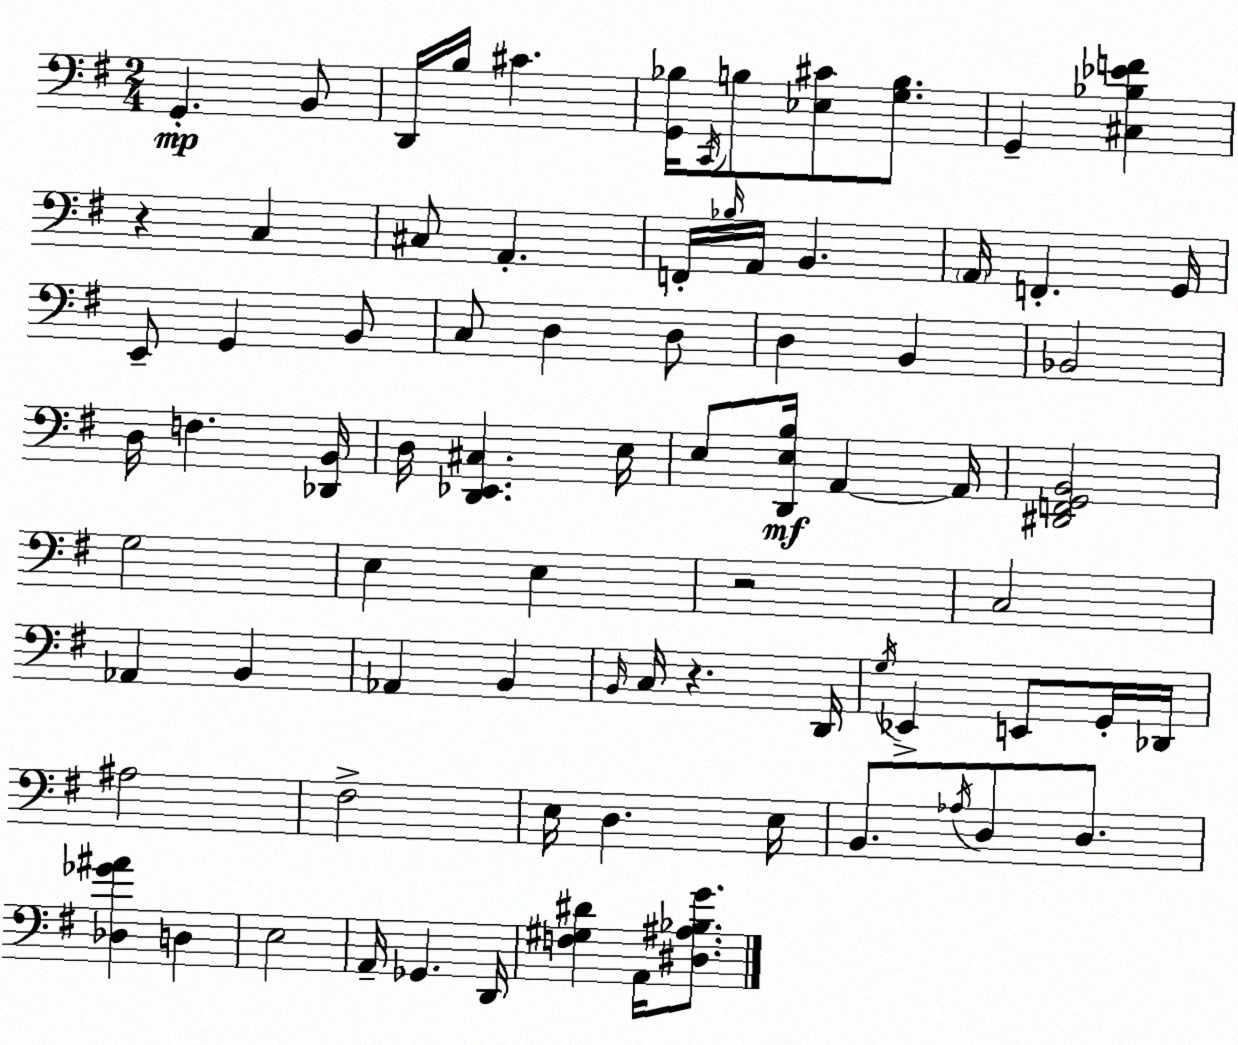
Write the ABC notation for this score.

X:1
T:
M:2/4
L:1/8
K:G clef=bass
!mp!.G,,3 B,, | D,,/2 B,/2 ^C3 | [G,,_B,]/2 {/C,,/2} =B, [_E,^C] [G,=B,]3/2 | !tenuto!G,,2 [^C,_B,_E=F]2 |
z2 C,2 | ^C, .A,,3 | .=F,,/2 {_B,/2} A,,/2 =B,,3 | A,,/2 .=F,,3 G,,/2 |
!tenuto!E,, G,,2 B,, | C, D,2 D, | D,2 B,,2 | _B,,4 |
D,/2 =F,3 [_D,,B,,]/2 | D,/2 [D,,_E,,^C,]3 =E,/2 | E, !mf![D,,E,B,]/2 A,,2- A,,/2 | [^D,,=F,,G,,B,,]4 |
G,4 | E,2 E,2 | z4 | C,4 |
_A,,2 B,,2 | _A,,2 B,,2 | {B,,/2} C,/2 z3 D,,/2 | {/G,/2} !accent!_E,,2 =E,, .G,,/2 _D,,/2 |
^A,4 | !accent!F,4 | E,/2 D,3 E,/2 | B,,3/2 {/_A,/2} D, D,3/2 |
[_D,_G^A]2 =D,2 | E,4 | !tenuto!A,,/2 _G,,3 D,,/2 | [=F,^G,^D]2 A,,/2 [^D,^A,_B,=G]3/2 |]